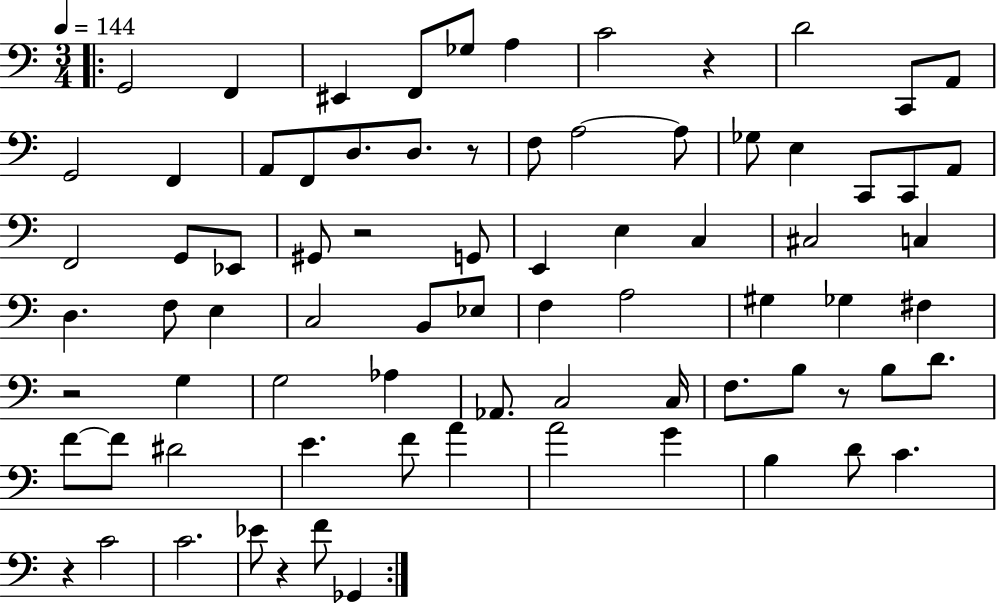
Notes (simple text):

G2/h F2/q E#2/q F2/e Gb3/e A3/q C4/h R/q D4/h C2/e A2/e G2/h F2/q A2/e F2/e D3/e. D3/e. R/e F3/e A3/h A3/e Gb3/e E3/q C2/e C2/e A2/e F2/h G2/e Eb2/e G#2/e R/h G2/e E2/q E3/q C3/q C#3/h C3/q D3/q. F3/e E3/q C3/h B2/e Eb3/e F3/q A3/h G#3/q Gb3/q F#3/q R/h G3/q G3/h Ab3/q Ab2/e. C3/h C3/s F3/e. B3/e R/e B3/e D4/e. F4/e F4/e D#4/h E4/q. F4/e A4/q A4/h G4/q B3/q D4/e C4/q. R/q C4/h C4/h. Eb4/e R/q F4/e Gb2/q